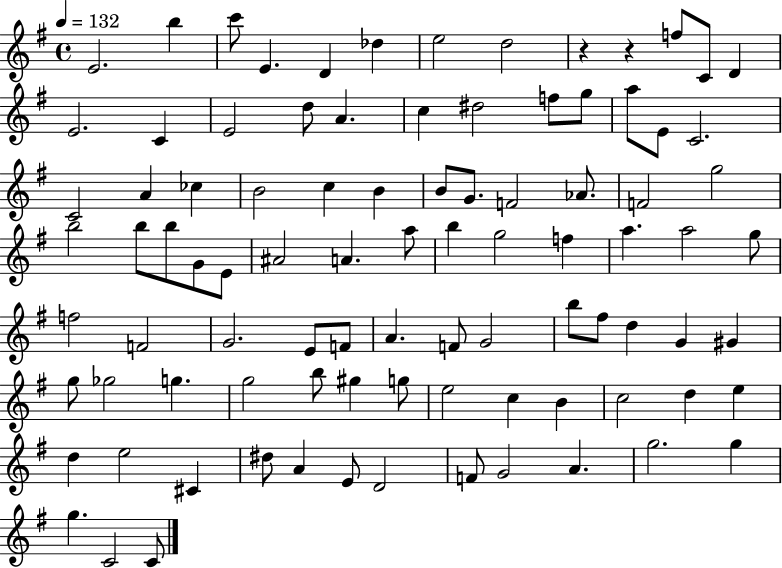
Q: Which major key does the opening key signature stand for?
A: G major